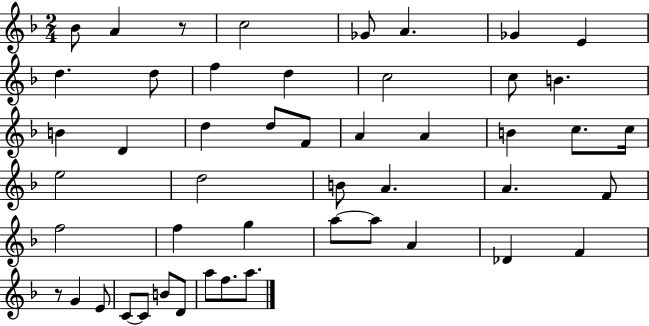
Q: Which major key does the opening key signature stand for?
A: F major